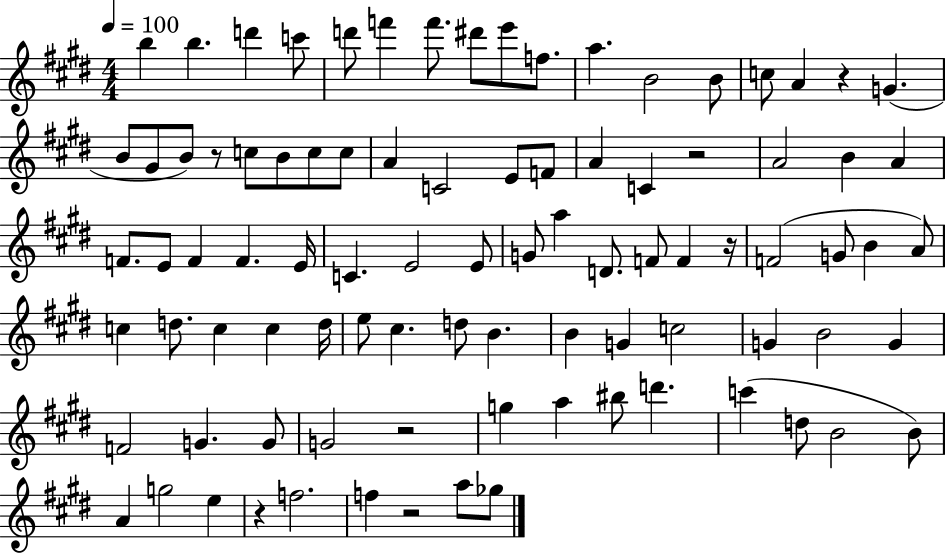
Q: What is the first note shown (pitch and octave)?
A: B5